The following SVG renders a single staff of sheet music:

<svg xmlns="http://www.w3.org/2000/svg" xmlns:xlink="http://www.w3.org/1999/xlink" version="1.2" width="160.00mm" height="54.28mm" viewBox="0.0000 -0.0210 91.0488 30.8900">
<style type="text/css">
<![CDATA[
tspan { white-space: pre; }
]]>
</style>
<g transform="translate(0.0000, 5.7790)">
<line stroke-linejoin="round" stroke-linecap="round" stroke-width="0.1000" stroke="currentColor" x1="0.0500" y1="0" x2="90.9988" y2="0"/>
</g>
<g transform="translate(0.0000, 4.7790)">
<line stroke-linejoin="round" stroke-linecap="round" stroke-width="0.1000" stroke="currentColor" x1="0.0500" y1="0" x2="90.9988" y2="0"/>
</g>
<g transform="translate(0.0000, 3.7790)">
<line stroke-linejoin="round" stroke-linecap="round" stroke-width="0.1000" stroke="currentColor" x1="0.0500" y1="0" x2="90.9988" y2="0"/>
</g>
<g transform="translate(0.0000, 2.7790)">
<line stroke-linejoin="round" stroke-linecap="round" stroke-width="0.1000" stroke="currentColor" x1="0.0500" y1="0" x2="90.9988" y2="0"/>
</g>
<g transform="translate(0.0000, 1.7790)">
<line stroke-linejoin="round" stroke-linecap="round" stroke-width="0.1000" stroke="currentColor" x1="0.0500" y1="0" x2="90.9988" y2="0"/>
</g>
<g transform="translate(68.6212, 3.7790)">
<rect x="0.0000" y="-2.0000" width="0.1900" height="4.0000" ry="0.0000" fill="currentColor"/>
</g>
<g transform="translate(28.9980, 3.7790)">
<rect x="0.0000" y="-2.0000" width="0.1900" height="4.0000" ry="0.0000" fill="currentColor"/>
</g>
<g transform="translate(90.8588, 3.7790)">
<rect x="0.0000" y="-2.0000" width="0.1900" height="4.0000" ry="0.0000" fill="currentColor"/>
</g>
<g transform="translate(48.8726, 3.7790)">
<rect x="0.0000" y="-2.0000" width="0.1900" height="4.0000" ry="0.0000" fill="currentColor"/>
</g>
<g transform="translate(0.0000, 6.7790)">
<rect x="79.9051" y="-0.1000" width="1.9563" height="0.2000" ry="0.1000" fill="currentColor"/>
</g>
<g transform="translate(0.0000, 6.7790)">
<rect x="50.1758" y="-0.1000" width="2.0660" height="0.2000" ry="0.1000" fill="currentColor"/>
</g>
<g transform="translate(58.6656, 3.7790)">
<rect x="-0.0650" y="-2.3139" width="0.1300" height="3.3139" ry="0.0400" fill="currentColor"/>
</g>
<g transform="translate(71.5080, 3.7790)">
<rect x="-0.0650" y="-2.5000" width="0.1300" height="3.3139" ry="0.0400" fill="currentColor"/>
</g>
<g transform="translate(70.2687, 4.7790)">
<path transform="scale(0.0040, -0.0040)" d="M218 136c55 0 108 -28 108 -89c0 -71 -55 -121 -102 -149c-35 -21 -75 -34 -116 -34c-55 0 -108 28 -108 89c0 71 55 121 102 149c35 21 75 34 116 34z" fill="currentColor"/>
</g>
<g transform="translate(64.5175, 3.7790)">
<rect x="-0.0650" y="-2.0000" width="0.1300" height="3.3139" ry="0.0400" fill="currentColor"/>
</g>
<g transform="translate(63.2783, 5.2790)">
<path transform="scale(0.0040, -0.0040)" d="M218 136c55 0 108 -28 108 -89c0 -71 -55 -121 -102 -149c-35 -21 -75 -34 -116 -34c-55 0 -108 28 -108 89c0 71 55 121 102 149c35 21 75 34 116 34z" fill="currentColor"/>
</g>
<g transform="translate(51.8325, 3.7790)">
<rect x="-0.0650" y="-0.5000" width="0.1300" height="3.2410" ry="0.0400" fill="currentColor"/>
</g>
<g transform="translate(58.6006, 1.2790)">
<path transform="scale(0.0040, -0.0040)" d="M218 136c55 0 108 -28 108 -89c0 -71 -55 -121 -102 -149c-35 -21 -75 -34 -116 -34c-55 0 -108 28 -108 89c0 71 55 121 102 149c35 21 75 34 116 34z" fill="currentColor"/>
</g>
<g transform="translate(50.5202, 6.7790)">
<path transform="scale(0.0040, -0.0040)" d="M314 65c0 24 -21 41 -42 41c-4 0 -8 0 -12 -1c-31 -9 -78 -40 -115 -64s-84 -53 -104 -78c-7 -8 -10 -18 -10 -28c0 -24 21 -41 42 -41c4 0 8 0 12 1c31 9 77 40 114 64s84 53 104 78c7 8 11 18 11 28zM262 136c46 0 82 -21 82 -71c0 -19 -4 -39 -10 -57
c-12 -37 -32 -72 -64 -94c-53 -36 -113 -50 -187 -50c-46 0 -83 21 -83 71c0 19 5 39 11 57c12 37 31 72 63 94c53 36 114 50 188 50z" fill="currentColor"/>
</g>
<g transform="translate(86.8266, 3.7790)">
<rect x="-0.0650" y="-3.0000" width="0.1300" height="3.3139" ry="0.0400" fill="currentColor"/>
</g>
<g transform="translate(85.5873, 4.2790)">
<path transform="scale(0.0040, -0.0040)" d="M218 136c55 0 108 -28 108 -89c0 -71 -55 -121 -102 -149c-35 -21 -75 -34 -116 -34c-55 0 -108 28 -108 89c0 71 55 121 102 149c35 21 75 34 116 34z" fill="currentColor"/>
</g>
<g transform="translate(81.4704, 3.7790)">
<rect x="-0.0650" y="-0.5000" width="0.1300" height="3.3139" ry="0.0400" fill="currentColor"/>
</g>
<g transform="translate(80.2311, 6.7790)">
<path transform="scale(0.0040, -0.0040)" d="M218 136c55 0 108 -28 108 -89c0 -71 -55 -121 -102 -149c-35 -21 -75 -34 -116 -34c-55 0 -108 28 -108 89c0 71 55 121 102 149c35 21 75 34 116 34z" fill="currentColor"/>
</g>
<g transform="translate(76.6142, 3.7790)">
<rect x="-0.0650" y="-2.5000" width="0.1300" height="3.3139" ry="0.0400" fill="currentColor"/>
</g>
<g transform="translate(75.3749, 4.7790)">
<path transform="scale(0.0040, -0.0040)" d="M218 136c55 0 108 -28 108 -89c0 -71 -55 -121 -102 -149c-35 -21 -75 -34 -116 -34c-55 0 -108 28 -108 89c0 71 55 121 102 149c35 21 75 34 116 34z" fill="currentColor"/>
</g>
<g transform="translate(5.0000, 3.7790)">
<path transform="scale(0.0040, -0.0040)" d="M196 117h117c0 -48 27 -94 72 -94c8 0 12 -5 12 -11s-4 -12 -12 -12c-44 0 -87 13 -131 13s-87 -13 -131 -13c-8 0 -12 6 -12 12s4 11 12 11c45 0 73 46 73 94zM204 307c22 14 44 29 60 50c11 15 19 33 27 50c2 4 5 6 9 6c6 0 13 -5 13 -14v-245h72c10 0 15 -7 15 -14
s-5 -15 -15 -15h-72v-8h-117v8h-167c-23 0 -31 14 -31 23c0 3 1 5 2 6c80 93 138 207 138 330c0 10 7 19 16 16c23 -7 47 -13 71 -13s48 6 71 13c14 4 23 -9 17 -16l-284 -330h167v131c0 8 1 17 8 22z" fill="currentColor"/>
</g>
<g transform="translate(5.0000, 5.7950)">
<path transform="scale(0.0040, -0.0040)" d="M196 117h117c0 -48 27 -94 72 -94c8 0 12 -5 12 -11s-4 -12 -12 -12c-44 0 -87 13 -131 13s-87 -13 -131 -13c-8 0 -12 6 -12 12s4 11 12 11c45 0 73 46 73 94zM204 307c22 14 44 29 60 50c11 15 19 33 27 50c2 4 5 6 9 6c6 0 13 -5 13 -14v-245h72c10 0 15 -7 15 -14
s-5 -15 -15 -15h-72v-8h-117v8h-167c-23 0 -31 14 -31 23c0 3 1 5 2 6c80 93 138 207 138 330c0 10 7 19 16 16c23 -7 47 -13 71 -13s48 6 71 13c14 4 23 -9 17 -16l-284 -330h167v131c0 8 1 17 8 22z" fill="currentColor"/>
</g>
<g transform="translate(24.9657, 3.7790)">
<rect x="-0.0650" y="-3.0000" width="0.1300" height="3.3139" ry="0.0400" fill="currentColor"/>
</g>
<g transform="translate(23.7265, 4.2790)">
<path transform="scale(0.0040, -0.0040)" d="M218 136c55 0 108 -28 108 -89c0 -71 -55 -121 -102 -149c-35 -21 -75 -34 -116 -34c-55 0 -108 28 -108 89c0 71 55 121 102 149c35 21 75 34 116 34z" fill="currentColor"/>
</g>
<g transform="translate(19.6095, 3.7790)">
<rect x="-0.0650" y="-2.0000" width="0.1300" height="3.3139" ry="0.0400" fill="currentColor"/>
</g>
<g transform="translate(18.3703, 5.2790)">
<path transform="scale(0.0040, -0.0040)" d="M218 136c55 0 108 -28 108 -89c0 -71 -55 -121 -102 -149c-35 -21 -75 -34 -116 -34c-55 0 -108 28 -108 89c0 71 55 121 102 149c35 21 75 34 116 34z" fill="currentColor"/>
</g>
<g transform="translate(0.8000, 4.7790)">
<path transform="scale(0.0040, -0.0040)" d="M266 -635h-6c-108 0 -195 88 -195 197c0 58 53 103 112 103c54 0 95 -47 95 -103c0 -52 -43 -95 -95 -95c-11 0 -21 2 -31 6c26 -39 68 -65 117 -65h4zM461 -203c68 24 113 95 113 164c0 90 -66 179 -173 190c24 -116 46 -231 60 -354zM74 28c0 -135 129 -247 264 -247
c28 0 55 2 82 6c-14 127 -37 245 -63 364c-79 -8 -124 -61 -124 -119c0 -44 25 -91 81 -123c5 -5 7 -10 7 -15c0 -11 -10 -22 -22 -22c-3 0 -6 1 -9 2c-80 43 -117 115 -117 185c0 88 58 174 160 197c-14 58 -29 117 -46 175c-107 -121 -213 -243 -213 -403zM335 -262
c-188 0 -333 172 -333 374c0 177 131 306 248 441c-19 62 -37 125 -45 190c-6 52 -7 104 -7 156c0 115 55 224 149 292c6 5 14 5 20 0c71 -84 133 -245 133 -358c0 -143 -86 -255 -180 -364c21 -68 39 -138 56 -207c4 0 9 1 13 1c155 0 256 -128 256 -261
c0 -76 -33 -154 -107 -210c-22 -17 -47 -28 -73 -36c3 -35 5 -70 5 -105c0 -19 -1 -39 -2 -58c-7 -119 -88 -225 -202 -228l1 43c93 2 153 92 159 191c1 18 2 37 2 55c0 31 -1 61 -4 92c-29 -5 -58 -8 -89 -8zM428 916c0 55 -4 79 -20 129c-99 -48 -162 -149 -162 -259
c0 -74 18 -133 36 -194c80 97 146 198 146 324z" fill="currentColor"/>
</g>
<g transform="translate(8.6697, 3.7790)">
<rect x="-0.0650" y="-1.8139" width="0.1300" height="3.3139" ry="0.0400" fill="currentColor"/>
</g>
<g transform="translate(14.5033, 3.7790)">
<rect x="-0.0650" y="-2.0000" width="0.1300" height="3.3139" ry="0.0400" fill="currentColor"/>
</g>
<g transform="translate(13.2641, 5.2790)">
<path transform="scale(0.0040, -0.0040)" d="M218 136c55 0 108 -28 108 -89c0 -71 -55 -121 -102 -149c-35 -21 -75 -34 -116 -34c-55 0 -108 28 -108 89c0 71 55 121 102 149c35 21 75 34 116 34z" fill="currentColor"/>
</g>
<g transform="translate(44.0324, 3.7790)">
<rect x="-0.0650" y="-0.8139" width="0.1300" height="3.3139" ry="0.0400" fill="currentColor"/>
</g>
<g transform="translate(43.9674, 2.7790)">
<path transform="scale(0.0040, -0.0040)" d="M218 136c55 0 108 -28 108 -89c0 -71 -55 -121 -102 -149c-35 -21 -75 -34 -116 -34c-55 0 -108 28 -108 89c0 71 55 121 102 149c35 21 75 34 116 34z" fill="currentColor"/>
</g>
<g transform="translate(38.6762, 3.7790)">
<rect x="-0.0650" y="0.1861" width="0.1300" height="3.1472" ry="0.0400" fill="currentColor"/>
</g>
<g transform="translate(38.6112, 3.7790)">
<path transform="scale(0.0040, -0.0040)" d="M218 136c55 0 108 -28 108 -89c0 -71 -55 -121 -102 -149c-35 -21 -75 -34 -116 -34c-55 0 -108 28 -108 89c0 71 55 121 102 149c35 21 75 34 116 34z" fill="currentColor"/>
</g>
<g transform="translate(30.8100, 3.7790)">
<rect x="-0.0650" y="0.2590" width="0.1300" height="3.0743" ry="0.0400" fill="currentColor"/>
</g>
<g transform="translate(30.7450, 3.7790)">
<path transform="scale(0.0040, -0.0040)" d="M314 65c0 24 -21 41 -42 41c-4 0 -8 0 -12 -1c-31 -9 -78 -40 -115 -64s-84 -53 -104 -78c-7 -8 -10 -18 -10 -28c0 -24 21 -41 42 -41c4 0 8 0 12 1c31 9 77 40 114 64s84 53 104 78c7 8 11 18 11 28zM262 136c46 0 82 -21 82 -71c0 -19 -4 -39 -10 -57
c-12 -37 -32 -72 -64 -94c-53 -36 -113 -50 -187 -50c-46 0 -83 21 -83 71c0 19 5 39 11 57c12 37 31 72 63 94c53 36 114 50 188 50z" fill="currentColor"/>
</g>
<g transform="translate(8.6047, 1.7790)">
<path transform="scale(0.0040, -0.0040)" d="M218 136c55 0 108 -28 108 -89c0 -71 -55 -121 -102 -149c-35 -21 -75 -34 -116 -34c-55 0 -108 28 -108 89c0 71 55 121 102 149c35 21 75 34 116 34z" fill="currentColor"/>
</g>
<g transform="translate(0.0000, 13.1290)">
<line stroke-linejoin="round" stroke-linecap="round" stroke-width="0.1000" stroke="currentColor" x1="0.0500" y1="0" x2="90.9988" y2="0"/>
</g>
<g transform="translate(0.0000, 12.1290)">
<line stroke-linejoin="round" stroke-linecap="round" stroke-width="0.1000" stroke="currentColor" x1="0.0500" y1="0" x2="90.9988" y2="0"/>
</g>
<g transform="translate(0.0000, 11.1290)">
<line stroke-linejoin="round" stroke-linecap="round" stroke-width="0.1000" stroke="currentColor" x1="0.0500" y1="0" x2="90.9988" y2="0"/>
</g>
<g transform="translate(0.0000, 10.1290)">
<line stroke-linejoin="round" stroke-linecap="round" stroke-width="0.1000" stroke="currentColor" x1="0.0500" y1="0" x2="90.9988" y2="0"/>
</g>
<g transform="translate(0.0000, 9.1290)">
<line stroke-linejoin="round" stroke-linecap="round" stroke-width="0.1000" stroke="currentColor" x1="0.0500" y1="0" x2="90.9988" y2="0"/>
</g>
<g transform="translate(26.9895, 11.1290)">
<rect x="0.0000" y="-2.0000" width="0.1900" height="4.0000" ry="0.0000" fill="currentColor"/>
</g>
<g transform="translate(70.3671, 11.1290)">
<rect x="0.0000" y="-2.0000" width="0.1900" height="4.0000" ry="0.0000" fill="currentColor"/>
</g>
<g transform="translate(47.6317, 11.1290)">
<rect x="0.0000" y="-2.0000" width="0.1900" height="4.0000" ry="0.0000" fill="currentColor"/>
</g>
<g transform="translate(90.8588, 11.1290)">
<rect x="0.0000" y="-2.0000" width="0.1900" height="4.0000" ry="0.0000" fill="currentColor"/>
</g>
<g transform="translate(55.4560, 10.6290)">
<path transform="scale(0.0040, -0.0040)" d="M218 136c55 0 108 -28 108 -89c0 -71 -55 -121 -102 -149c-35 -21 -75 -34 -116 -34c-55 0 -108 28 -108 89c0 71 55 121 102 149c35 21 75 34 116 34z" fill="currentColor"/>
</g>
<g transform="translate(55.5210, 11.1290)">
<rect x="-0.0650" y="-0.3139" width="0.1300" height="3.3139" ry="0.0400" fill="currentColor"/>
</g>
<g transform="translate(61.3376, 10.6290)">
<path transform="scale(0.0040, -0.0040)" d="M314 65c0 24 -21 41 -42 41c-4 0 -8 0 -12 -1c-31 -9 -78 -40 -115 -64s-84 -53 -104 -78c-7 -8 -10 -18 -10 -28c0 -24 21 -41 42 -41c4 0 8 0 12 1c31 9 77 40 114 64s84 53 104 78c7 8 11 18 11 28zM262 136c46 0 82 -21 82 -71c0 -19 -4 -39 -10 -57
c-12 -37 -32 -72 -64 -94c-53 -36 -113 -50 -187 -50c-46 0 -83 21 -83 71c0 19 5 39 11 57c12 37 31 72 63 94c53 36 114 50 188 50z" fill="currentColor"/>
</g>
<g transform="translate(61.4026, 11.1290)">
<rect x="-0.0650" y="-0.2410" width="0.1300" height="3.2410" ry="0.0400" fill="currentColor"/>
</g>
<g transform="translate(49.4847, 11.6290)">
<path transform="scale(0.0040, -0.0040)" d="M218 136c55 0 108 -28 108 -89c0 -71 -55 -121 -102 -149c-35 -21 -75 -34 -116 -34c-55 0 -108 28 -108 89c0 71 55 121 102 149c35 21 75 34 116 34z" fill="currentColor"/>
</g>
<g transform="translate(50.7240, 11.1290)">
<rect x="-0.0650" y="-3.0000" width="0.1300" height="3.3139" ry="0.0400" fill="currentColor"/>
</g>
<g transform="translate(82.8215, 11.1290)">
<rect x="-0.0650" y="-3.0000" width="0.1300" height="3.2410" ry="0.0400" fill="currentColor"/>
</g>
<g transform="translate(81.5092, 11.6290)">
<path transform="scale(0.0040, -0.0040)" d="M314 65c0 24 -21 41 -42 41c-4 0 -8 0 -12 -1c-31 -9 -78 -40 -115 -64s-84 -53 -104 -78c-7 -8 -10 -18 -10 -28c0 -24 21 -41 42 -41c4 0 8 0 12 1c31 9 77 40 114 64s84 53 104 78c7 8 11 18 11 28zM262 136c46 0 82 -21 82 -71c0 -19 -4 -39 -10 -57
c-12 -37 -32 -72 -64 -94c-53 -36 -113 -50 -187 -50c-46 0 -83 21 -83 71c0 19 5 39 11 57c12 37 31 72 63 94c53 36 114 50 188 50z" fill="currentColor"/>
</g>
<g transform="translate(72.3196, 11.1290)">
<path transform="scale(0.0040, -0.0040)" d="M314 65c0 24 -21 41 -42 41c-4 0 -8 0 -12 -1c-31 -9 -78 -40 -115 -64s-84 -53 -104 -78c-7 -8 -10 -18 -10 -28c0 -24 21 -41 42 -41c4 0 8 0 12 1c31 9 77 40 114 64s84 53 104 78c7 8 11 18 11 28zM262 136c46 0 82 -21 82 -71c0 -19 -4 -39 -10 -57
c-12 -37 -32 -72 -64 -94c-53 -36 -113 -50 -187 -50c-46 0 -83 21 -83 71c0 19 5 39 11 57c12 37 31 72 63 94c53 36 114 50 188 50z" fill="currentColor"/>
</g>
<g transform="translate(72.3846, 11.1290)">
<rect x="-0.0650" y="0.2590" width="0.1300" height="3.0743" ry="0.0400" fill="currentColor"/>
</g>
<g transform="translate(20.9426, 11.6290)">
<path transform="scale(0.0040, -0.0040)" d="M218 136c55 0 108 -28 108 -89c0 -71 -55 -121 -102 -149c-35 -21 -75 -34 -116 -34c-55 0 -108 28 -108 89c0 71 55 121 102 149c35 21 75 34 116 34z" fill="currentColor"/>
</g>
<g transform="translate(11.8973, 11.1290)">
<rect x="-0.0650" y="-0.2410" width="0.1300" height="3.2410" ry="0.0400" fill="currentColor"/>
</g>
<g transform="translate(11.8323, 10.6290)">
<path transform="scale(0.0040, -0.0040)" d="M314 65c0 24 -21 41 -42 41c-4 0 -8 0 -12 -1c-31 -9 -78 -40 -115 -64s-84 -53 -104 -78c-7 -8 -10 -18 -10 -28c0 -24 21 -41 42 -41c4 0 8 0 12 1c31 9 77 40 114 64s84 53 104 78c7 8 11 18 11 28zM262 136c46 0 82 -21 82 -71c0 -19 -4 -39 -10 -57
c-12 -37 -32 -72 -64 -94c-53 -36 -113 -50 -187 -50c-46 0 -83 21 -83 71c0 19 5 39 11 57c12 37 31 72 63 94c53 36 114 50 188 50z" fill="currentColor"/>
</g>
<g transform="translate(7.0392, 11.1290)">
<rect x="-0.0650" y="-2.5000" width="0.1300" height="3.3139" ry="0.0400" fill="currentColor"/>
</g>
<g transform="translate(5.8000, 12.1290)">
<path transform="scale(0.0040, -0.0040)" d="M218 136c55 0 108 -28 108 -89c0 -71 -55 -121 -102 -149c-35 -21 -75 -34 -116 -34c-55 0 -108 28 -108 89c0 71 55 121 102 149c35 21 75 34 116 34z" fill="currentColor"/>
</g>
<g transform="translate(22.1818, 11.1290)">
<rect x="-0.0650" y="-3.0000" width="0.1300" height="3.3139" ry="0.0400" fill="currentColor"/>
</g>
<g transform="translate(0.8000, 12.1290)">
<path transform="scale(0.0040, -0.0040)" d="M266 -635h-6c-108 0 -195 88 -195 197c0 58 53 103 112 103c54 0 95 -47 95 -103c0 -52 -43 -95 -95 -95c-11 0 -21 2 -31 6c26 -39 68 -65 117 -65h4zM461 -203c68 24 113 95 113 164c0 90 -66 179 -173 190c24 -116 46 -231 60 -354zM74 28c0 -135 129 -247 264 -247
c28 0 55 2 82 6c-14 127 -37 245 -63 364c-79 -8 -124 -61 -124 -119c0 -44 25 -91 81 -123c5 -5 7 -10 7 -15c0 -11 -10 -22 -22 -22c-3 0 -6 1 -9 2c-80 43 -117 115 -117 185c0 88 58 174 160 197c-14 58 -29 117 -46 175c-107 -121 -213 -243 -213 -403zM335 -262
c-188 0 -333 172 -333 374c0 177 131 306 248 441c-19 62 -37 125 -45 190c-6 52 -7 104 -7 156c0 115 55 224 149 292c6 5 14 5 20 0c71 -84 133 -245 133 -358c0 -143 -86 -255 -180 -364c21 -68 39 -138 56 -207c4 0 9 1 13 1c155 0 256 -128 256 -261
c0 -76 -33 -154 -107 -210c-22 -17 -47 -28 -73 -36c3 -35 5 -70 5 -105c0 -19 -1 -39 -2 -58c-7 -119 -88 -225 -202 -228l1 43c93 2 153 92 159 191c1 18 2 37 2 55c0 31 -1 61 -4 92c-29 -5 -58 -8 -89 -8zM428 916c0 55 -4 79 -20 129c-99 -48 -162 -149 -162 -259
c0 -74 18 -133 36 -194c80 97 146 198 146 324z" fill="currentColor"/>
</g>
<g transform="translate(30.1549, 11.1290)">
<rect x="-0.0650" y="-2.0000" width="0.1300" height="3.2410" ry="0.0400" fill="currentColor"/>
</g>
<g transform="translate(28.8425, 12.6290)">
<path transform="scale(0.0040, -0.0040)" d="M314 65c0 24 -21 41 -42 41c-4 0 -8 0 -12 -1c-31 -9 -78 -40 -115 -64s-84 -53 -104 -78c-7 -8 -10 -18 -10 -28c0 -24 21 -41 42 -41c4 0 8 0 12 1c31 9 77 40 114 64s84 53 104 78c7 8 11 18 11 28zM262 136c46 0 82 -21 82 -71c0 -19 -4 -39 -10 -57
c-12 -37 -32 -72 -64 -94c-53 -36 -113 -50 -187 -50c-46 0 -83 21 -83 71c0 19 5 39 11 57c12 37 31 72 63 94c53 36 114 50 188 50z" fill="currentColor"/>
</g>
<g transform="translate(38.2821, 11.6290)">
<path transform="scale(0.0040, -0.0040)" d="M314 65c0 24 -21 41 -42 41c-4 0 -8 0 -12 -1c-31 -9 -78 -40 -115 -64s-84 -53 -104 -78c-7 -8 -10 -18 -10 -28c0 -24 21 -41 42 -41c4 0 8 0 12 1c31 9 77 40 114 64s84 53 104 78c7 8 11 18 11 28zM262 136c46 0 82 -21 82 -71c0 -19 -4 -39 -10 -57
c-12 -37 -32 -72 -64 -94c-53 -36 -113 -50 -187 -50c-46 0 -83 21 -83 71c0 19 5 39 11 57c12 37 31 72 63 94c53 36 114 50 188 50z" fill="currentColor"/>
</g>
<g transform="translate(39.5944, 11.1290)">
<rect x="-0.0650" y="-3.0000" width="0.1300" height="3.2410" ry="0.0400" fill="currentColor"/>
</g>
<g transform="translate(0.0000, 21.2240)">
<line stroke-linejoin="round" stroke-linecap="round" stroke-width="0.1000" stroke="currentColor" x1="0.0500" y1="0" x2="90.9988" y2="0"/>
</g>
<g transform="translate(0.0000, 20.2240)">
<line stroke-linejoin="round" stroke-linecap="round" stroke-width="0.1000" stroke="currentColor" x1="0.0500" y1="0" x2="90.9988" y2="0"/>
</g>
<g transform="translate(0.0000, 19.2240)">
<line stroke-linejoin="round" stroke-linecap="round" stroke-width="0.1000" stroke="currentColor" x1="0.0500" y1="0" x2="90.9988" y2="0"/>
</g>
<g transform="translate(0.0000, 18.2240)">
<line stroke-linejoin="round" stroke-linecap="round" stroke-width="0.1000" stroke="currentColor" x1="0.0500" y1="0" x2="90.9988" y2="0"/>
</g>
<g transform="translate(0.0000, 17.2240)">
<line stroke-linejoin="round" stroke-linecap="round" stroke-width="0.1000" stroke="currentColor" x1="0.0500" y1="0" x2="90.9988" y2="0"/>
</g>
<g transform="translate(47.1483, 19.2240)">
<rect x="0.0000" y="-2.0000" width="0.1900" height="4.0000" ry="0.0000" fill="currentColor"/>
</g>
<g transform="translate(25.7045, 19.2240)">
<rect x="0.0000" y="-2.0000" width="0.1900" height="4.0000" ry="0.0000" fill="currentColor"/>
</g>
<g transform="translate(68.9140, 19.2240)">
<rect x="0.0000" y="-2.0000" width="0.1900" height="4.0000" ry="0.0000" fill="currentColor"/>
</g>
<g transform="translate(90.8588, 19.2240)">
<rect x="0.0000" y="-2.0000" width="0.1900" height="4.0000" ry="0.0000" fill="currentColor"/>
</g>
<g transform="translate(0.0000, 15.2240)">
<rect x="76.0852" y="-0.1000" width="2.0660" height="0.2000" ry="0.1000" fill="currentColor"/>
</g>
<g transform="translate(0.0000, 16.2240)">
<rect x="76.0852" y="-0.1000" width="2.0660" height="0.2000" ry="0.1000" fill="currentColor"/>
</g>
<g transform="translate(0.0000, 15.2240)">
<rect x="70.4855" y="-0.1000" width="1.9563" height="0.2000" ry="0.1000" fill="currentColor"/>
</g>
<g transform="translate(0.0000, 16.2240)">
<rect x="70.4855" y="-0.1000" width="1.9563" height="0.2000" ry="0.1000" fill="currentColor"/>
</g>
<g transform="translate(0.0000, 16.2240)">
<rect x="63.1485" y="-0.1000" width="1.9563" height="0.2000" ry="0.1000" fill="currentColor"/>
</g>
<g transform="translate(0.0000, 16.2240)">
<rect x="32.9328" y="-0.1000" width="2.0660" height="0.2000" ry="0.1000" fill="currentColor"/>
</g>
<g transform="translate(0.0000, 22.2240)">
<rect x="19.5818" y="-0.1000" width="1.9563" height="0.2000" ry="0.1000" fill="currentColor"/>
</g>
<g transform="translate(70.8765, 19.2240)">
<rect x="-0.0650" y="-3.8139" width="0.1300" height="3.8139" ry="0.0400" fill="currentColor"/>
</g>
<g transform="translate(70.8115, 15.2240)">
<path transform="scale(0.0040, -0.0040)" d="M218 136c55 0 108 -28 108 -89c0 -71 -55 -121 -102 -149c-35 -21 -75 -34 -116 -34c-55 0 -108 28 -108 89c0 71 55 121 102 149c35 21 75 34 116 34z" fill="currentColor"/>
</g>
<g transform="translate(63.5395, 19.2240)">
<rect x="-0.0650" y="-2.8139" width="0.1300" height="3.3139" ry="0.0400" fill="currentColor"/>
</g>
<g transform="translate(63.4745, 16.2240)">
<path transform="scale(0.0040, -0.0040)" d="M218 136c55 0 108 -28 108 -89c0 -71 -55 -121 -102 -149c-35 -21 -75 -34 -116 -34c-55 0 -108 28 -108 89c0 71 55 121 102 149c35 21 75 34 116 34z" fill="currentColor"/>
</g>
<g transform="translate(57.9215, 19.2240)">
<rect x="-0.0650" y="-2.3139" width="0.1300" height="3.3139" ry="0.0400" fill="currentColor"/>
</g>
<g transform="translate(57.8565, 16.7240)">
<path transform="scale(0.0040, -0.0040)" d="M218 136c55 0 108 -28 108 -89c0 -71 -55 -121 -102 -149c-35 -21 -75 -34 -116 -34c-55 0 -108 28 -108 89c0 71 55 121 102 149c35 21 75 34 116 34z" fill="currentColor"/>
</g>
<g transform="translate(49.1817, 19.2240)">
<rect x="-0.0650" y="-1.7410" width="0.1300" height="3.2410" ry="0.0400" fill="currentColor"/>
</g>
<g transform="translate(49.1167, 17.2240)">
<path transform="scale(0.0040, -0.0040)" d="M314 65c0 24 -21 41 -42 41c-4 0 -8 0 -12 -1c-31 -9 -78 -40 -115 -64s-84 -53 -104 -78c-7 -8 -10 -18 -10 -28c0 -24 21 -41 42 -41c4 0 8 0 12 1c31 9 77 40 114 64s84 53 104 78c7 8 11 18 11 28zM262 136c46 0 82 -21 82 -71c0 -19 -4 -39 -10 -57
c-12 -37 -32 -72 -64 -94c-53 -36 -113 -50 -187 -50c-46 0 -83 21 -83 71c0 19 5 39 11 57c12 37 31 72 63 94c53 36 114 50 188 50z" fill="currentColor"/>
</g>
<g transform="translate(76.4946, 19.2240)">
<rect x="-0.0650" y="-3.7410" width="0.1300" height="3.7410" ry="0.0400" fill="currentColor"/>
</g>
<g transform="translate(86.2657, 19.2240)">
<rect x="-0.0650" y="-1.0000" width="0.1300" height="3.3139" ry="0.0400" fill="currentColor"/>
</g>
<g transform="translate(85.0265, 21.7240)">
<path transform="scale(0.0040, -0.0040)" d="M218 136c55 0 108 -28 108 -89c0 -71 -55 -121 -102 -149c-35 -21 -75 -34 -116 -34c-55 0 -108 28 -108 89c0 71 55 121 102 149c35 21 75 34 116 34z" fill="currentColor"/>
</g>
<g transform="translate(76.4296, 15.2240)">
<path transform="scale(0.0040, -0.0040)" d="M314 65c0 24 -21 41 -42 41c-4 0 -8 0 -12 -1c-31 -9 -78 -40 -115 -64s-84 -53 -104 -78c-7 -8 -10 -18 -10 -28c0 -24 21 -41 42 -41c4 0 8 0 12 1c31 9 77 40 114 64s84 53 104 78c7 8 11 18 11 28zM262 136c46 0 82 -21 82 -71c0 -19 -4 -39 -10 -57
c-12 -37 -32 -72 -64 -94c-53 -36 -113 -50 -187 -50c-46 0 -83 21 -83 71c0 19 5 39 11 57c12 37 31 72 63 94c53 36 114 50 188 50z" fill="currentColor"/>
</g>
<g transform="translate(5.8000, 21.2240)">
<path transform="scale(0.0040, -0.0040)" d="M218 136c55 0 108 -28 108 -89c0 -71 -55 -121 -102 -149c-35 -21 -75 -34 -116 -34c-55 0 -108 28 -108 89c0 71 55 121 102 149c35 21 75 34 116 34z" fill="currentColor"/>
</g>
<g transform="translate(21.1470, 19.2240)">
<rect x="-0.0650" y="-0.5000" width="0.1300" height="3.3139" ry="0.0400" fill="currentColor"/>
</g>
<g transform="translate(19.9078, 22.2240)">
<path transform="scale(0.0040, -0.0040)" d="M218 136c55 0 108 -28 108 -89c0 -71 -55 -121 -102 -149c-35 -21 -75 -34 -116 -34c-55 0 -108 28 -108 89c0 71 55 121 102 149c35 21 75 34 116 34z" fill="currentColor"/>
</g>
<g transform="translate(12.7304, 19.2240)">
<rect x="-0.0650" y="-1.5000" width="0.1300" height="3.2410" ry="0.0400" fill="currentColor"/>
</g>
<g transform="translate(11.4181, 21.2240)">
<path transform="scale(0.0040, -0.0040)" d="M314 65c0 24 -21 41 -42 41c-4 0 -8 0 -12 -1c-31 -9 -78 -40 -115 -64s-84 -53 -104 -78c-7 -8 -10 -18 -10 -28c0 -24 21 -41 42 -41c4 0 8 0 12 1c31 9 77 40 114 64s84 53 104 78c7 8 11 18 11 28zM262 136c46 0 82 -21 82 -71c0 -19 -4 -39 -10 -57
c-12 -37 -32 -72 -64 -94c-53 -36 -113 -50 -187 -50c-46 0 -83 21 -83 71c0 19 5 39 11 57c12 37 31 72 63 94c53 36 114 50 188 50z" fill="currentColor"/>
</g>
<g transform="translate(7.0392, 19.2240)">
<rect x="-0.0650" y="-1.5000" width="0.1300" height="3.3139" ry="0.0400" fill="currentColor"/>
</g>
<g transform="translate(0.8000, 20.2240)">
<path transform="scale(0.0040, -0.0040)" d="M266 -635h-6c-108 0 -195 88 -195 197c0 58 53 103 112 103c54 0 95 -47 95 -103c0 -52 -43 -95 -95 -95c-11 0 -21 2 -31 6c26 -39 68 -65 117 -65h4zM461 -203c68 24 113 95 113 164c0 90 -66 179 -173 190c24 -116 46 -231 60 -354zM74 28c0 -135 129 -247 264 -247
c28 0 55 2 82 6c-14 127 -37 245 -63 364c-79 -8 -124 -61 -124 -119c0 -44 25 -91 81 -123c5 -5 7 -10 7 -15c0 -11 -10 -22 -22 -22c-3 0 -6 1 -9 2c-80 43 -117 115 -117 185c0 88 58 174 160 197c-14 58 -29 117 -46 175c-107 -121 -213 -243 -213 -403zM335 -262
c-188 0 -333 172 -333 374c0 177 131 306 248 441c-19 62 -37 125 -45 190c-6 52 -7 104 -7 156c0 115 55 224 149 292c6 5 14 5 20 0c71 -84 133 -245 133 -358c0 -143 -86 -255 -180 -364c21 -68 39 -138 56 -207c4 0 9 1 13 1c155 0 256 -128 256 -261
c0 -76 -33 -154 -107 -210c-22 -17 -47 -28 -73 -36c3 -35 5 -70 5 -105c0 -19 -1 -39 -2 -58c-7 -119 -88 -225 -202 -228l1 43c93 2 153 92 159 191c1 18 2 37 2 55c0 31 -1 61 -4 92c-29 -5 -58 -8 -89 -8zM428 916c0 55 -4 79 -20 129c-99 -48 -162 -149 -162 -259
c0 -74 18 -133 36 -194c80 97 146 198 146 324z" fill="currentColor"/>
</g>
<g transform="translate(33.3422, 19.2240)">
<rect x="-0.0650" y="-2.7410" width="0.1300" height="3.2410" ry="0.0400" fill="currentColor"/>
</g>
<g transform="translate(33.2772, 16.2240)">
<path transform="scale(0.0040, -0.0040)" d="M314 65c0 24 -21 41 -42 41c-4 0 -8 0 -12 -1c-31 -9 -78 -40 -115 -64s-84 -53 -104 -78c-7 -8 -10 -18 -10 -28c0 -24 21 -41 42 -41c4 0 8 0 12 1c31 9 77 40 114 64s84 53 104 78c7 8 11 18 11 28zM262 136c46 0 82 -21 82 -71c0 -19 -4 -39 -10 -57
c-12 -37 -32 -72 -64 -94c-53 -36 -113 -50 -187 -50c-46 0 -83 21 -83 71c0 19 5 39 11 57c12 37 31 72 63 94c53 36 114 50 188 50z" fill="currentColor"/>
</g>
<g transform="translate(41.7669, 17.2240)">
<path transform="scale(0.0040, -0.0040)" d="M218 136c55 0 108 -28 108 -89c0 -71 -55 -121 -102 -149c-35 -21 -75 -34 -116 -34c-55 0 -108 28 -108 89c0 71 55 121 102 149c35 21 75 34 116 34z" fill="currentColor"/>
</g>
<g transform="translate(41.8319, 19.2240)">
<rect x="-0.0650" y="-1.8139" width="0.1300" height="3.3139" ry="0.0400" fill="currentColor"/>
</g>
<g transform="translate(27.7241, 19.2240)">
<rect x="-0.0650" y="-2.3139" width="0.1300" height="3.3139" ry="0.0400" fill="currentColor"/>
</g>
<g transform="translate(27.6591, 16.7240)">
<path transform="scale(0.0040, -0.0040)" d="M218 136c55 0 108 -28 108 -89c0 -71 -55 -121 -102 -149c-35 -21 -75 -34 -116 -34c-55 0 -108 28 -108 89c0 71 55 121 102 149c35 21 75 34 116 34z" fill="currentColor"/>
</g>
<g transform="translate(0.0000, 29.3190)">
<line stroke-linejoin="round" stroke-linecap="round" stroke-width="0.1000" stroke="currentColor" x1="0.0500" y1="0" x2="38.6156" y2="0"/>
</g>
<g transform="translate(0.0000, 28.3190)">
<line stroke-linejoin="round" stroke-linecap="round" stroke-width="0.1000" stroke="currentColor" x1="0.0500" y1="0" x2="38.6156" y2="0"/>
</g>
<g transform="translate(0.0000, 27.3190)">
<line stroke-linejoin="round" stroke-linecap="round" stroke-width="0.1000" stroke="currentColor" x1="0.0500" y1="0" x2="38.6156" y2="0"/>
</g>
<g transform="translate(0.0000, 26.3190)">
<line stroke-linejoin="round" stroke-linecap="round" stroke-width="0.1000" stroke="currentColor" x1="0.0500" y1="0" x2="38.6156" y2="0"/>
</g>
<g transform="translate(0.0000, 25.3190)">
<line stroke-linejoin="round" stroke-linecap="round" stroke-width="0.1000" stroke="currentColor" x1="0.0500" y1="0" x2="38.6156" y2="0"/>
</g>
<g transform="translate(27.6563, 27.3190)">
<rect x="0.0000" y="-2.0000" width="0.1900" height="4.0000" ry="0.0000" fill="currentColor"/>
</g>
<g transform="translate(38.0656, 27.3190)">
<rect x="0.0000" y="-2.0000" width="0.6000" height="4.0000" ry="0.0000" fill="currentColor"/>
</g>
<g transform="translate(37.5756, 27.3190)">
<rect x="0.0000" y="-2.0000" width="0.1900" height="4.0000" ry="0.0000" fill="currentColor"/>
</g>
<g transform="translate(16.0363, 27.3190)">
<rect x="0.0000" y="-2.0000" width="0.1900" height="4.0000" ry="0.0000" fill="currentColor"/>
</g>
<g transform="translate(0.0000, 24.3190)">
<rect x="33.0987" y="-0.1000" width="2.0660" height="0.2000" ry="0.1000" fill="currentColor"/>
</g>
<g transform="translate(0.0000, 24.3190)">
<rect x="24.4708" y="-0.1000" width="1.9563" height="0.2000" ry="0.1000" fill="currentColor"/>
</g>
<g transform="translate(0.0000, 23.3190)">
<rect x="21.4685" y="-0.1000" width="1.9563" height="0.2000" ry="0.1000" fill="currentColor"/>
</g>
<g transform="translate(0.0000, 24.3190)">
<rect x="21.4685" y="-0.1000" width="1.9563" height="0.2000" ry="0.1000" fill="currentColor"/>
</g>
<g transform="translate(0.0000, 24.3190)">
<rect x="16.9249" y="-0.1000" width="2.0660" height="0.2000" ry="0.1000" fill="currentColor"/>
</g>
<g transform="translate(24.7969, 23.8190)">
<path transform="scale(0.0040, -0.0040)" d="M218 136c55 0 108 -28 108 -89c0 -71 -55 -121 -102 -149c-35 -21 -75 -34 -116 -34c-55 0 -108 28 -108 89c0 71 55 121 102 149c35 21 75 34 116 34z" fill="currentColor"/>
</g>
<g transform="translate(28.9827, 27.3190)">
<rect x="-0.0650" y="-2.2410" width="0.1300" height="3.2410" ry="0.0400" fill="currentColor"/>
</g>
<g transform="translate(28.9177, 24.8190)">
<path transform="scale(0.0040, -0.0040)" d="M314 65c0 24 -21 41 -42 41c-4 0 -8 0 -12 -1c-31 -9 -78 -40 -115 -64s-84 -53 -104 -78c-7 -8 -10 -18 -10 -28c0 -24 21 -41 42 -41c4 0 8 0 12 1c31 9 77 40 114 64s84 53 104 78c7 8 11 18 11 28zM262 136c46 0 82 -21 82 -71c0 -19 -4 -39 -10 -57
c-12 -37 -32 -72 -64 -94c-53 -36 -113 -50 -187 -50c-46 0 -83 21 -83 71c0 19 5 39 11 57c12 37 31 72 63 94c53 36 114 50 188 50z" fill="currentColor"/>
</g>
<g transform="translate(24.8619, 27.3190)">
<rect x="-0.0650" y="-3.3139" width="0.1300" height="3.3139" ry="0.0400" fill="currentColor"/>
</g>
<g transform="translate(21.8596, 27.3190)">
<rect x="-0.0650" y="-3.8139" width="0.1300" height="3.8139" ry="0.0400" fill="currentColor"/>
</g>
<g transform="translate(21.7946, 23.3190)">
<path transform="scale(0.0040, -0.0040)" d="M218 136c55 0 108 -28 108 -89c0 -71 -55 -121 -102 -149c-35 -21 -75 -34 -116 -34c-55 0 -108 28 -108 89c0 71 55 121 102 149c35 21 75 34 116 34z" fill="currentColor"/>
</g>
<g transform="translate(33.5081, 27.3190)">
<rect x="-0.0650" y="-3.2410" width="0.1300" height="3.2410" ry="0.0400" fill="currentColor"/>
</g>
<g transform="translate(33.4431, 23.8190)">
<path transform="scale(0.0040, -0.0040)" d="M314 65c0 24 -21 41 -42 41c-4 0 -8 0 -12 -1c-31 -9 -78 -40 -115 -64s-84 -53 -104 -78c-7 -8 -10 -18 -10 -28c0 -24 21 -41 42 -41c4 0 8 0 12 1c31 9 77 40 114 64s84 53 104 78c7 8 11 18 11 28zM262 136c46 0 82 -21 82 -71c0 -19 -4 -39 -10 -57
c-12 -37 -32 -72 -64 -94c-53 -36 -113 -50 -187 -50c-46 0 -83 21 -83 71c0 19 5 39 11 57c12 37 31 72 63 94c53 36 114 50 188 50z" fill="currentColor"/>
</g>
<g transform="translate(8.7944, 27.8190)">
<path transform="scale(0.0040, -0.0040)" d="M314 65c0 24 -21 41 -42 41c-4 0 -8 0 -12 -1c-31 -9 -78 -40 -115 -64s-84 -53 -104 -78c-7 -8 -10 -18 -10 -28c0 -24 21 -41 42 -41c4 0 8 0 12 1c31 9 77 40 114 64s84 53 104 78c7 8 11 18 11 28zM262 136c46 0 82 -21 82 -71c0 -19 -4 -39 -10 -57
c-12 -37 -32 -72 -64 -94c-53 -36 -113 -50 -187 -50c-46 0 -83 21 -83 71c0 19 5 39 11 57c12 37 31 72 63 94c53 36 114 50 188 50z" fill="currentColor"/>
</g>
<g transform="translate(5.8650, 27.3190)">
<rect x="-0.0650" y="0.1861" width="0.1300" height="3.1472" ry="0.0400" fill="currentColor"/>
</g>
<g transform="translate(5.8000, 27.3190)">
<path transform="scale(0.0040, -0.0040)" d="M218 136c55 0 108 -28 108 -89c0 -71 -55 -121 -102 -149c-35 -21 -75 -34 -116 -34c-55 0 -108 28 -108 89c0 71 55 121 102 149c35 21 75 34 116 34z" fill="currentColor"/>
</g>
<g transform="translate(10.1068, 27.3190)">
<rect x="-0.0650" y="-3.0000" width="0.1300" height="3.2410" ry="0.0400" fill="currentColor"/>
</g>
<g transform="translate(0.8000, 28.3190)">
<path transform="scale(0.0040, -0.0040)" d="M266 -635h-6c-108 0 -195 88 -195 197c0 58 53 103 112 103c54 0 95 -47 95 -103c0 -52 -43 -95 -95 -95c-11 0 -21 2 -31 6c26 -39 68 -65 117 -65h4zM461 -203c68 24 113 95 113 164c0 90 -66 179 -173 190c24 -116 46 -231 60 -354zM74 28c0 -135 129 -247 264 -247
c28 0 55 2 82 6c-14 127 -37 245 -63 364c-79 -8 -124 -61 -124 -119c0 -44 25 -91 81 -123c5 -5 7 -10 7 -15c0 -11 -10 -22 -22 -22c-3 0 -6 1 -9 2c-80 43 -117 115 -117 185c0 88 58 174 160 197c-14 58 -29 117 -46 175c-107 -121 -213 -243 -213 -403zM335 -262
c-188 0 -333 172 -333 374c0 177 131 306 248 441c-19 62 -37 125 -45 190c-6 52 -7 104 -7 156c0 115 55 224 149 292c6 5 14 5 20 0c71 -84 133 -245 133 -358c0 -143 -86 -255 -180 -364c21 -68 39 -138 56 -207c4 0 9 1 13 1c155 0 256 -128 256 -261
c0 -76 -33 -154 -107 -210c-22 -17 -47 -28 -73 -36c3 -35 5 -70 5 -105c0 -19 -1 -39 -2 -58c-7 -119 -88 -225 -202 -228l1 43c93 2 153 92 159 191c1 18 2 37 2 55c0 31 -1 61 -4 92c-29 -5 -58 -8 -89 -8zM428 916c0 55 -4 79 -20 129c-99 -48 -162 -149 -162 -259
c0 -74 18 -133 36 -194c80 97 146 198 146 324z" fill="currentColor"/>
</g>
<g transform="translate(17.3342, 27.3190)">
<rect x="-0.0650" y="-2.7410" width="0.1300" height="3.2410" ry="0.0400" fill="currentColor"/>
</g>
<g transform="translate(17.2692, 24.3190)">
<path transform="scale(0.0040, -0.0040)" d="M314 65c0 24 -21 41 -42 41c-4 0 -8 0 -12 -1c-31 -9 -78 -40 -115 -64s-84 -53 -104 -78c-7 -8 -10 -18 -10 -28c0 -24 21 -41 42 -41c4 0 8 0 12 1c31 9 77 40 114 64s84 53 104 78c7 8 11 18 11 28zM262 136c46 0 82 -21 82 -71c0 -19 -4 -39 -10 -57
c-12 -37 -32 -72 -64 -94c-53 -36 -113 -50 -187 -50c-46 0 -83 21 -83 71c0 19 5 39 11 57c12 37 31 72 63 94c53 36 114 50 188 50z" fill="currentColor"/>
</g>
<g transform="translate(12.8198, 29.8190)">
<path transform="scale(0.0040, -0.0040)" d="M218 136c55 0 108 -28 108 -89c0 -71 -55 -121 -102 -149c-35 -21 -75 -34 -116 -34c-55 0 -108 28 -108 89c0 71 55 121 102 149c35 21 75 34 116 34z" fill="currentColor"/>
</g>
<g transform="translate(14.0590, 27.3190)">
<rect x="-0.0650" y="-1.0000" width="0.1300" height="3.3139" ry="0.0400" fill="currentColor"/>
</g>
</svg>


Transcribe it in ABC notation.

X:1
T:
M:4/4
L:1/8
K:C
f2 F2 F2 A2 | B4 B2 d2 | C4 g2 F2 | G2 G2 C2 A2 |
G2 c4 A2 | F4 A4 | A2 c2 c4 | B4 A4 |
E2 E4 C2 | g2 a4 f2 | f4 g2 a2 | c'2 c'4 D2 |
B2 A4 D2 | a4 c'2 b2 | g4 b4 |]